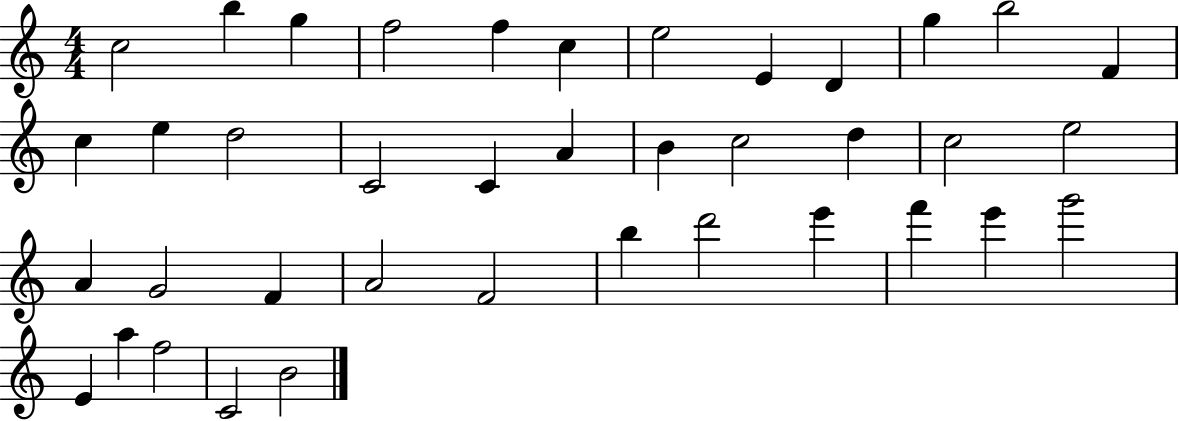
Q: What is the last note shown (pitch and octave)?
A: B4